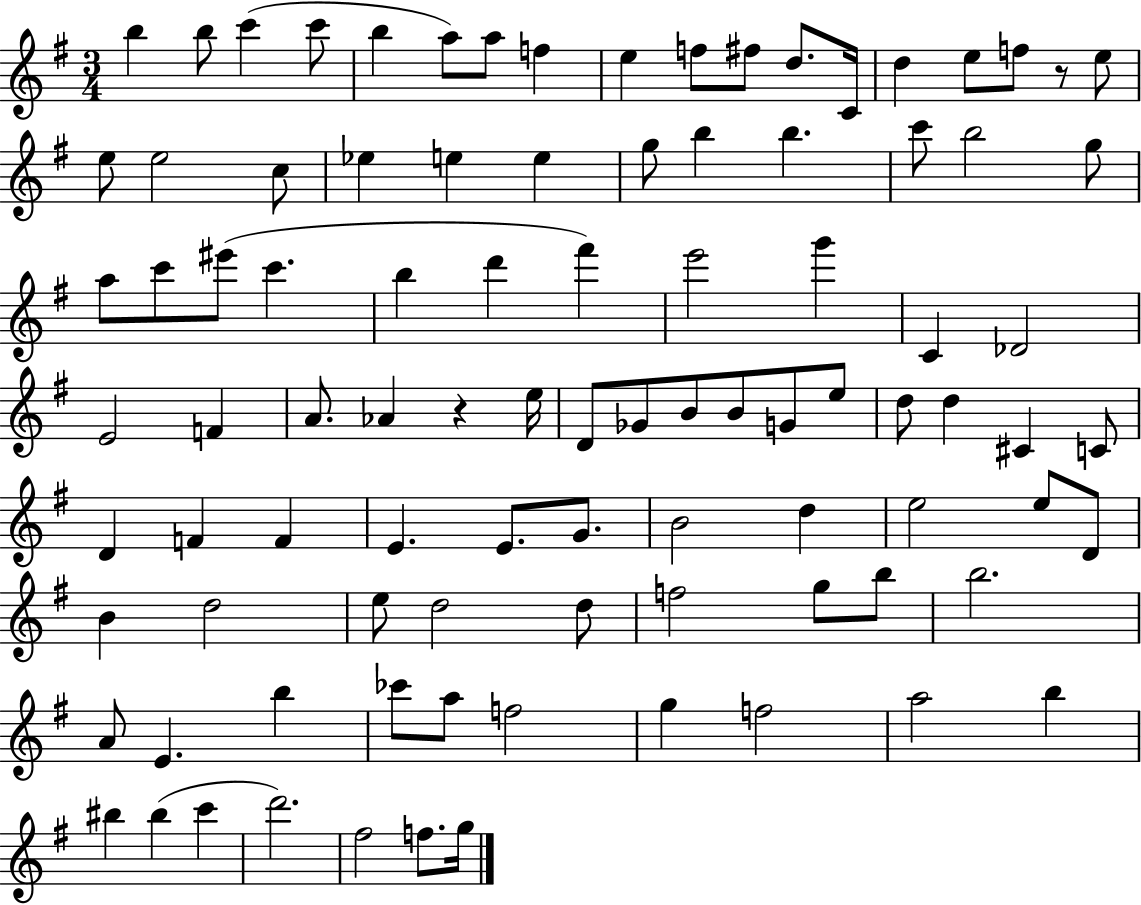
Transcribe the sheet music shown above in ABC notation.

X:1
T:
M:3/4
L:1/8
K:G
b2 b (c'2 c' | b2 a) a =f2 | e2 =f ^f d3/2 C/2 | d2 e =f z e |
e e4 c | _e2 =e2 =e2 | g b2 b3 | c' b4 g |
a c' (^e' c'3 | b2 d'2 f'2) | e'4 g'2 | C2 _D4 |
E4 =F2 | A3/2 _A2 z2 e/2 | D _G B B =G e | d d2 ^C2 =C |
D2 =F2 =F2 | E3 E3/2 G3/2 | B4 d2 | e4 e D |
B2 d4 | e d4 d | =f4 g b | b6 |
A E3 b2 | _c' a =f4 | g2 =f4 | a4 b2 |
^b2 (^b2 c'2 | d'6) | f4 =f3/2 g/2 |]